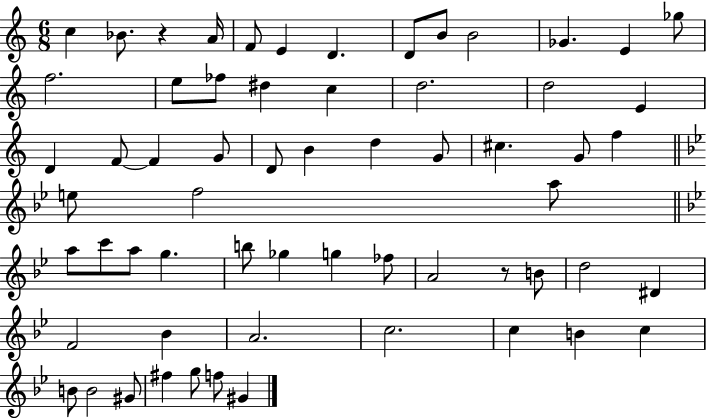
C5/q Bb4/e. R/q A4/s F4/e E4/q D4/q. D4/e B4/e B4/h Gb4/q. E4/q Gb5/e F5/h. E5/e Fb5/e D#5/q C5/q D5/h. D5/h E4/q D4/q F4/e F4/q G4/e D4/e B4/q D5/q G4/e C#5/q. G4/e F5/q E5/e F5/h A5/e A5/e C6/e A5/e G5/q. B5/e Gb5/q G5/q Fb5/e A4/h R/e B4/e D5/h D#4/q F4/h Bb4/q A4/h. C5/h. C5/q B4/q C5/q B4/e B4/h G#4/e F#5/q G5/e F5/e G#4/q